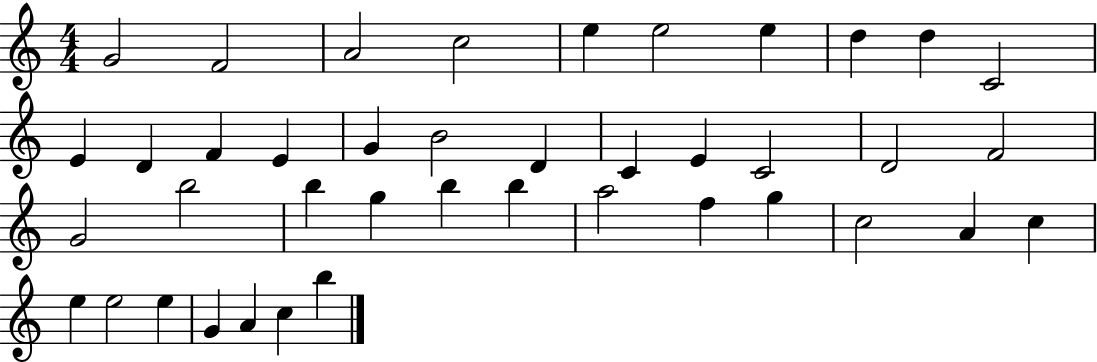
G4/h F4/h A4/h C5/h E5/q E5/h E5/q D5/q D5/q C4/h E4/q D4/q F4/q E4/q G4/q B4/h D4/q C4/q E4/q C4/h D4/h F4/h G4/h B5/h B5/q G5/q B5/q B5/q A5/h F5/q G5/q C5/h A4/q C5/q E5/q E5/h E5/q G4/q A4/q C5/q B5/q